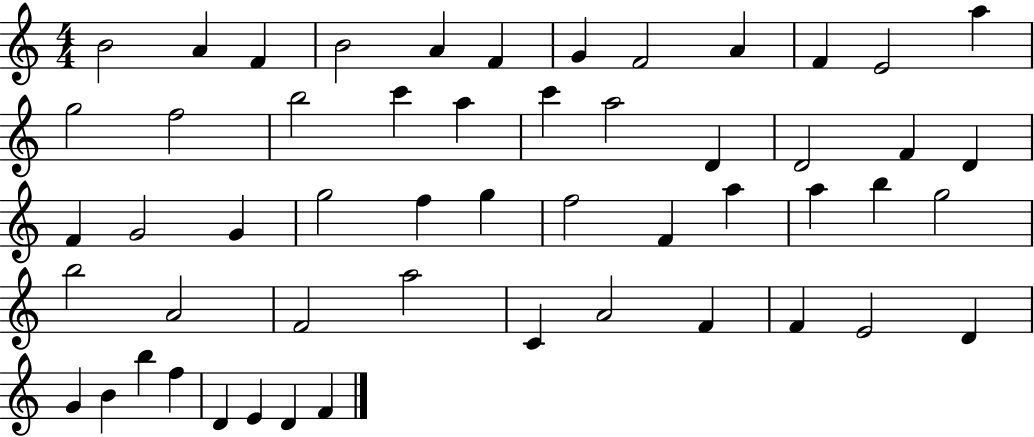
{
  \clef treble
  \numericTimeSignature
  \time 4/4
  \key c \major
  b'2 a'4 f'4 | b'2 a'4 f'4 | g'4 f'2 a'4 | f'4 e'2 a''4 | \break g''2 f''2 | b''2 c'''4 a''4 | c'''4 a''2 d'4 | d'2 f'4 d'4 | \break f'4 g'2 g'4 | g''2 f''4 g''4 | f''2 f'4 a''4 | a''4 b''4 g''2 | \break b''2 a'2 | f'2 a''2 | c'4 a'2 f'4 | f'4 e'2 d'4 | \break g'4 b'4 b''4 f''4 | d'4 e'4 d'4 f'4 | \bar "|."
}